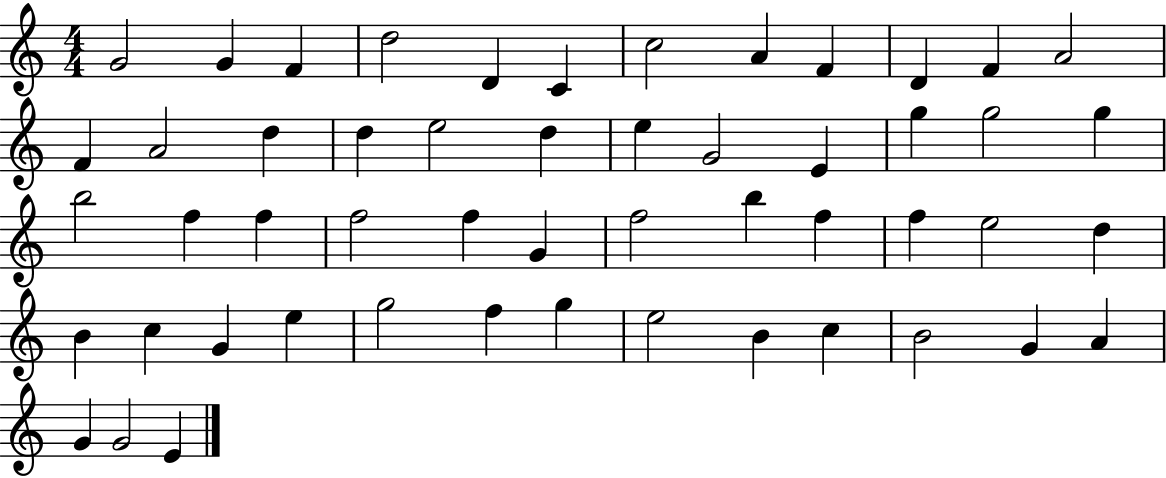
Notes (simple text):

G4/h G4/q F4/q D5/h D4/q C4/q C5/h A4/q F4/q D4/q F4/q A4/h F4/q A4/h D5/q D5/q E5/h D5/q E5/q G4/h E4/q G5/q G5/h G5/q B5/h F5/q F5/q F5/h F5/q G4/q F5/h B5/q F5/q F5/q E5/h D5/q B4/q C5/q G4/q E5/q G5/h F5/q G5/q E5/h B4/q C5/q B4/h G4/q A4/q G4/q G4/h E4/q